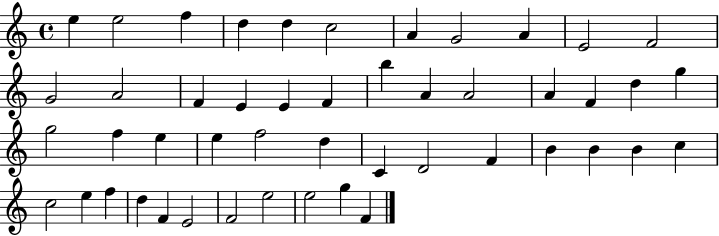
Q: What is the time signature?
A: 4/4